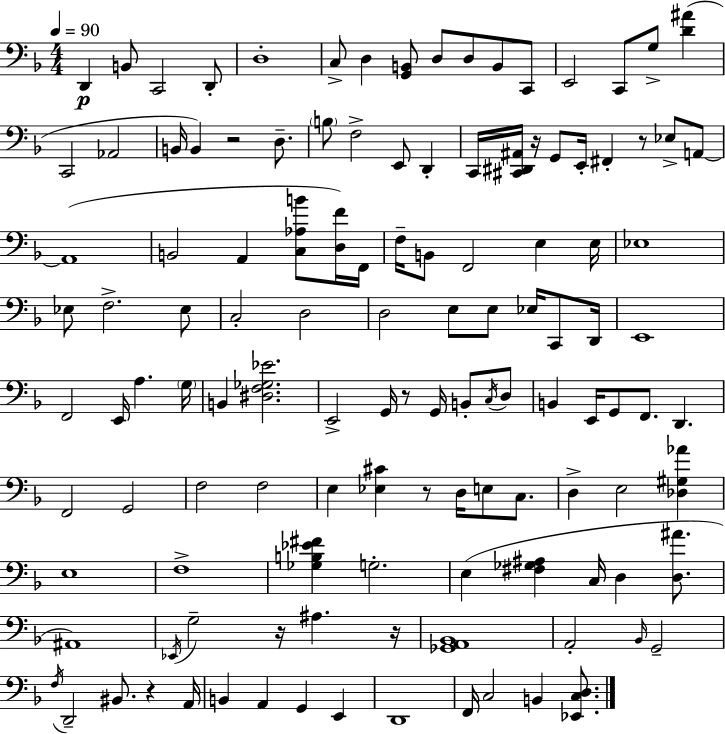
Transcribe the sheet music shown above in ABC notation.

X:1
T:
M:4/4
L:1/8
Q:1/4=90
K:F clef=bass
!p!D,,2 =B,, C,,4 .D,, | .D,8 | !accent!C, D,2 [G,,=B,,] D, D, =B,, C,, | E,,4 C,, !accent!G, ([D^A]2 |
C,,4 _A,,4 | =B,,/2 =B,,2) z4 !tenuto!D,3/2 | =B, !accent!F,4 E,, .D,,2 | C,,/2 [^C,,^D,,^A,,]/2 z/2 G,, .E,,/2 .^F,,2 z !accent!_E, =A,,- |
(A,,8 | =B,,4 A,,2 [C,_A,=B] [D,F]/2) F,,/2 | !tenuto!F,/2 =B,, F,,4 E,2 E,/2 | _E,8 |
_E, !accent!F,6 _E, | .C,4 D,4 | D,4 E, E, _E,/2 C,, D,,/2 | E,,8 |
F,,4 E,,/2 A,3 G,/2 | =B,,2 [^D,F,_G,_E]6 | !accent!E,,4 G,,/2 z G,,/2 .=B,, {/C,/2} D, | =B,,2 E,,/2 G,, F,,3/2 D,,3 |
F,,4 G,,4 | F,4 F,4 | E,2 [_E,^C]2 z D,/2 =E, =C,3/2 | !accent!D,2 E,4 [_D,^G,_A]2 |
E,8 | !accent!F,8 | [_G,=B,_E^F]2 .=G,6 | (E,2 [^F,_G,^A,]2 C,/2 D,2 [D,^A]3/2 |
^A,,8) | {/_E,,/2} !tenuto!G,4 z/2 ^A,3 z/2 | [_G,,A,,B,,]8 | .A,,4 {B,,/2} !tenuto!G,,4 |
{/F,/2} !tenuto!D,,4 ^B,,3/2 z2 A,,/2 | =B,,2 A,,2 G,,2 E,,2 | D,,8 | F,,/2 C,4 =B,,2 [_E,,C,D,]3/2 |]